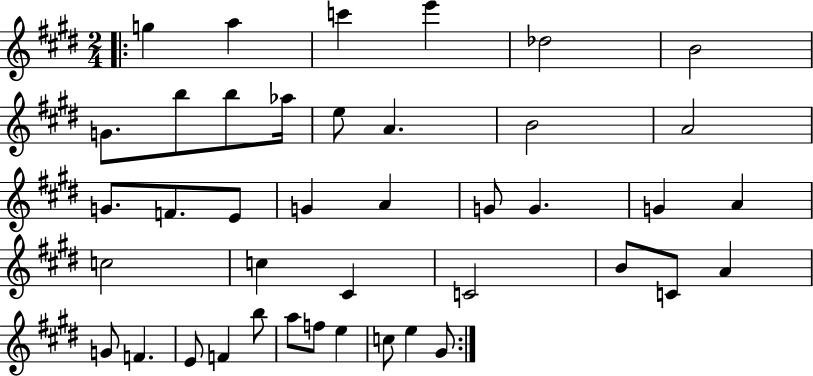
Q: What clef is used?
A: treble